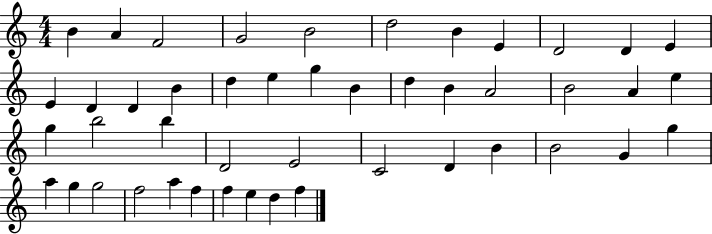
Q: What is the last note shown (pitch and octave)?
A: F5